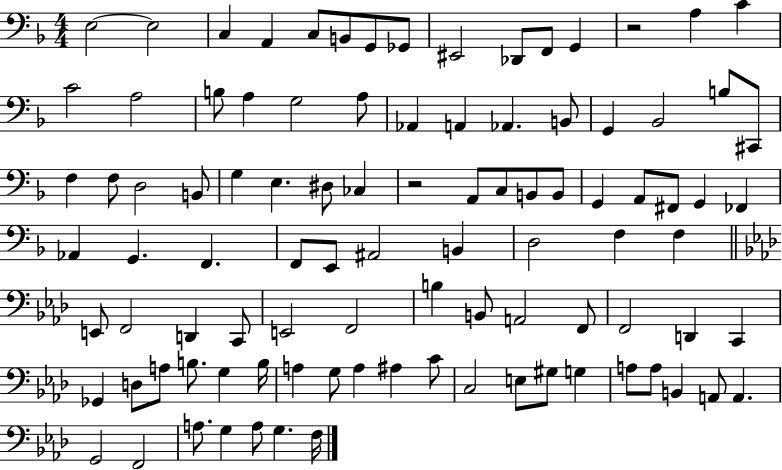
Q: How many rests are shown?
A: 2